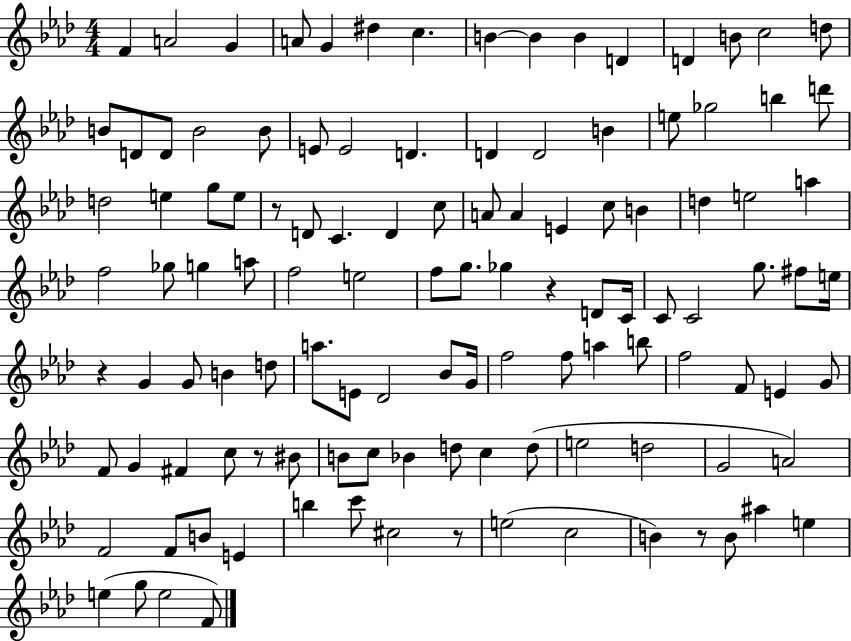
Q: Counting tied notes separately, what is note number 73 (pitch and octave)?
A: F5